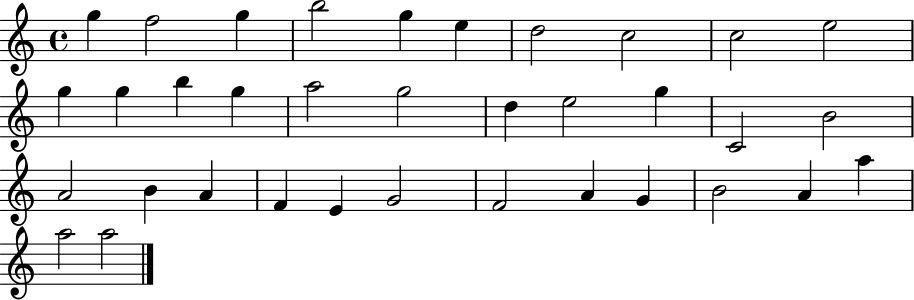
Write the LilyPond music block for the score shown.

{
  \clef treble
  \time 4/4
  \defaultTimeSignature
  \key c \major
  g''4 f''2 g''4 | b''2 g''4 e''4 | d''2 c''2 | c''2 e''2 | \break g''4 g''4 b''4 g''4 | a''2 g''2 | d''4 e''2 g''4 | c'2 b'2 | \break a'2 b'4 a'4 | f'4 e'4 g'2 | f'2 a'4 g'4 | b'2 a'4 a''4 | \break a''2 a''2 | \bar "|."
}